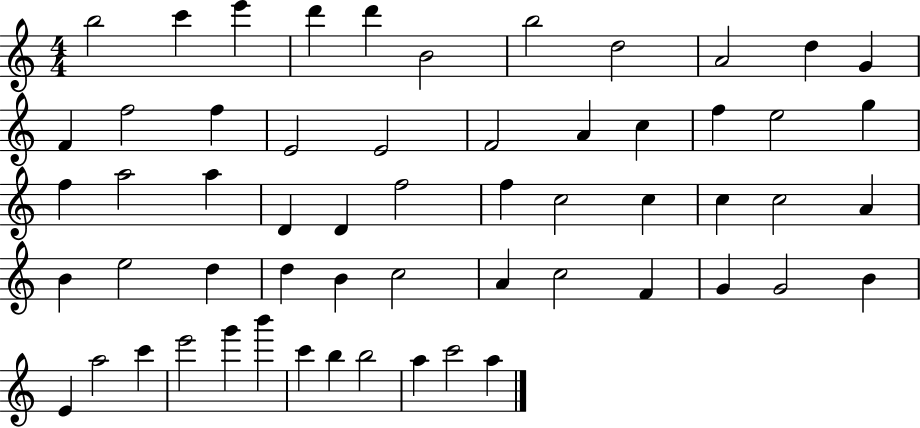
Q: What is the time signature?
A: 4/4